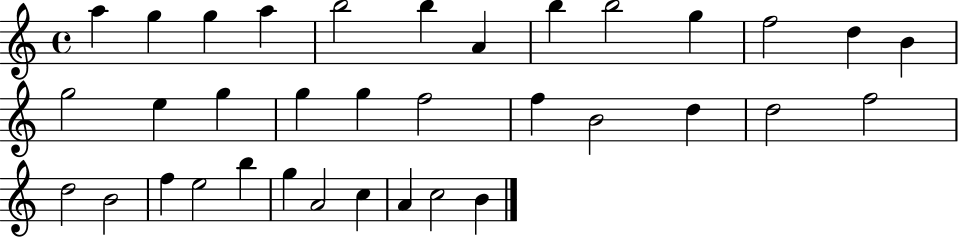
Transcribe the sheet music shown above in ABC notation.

X:1
T:
M:C
L:1/8
K:C
a2 g2 g2 a2 | b4 b2 A2 | b2 b4 g2 | f4 d2 B2 |
g4 e2 g2 | g2 g2 f4 | f2 B4 d2 | d4 f4 |
d4 B4 | f2 e4 b2 | g2 A4 c2 | A2 c4 B2 |]